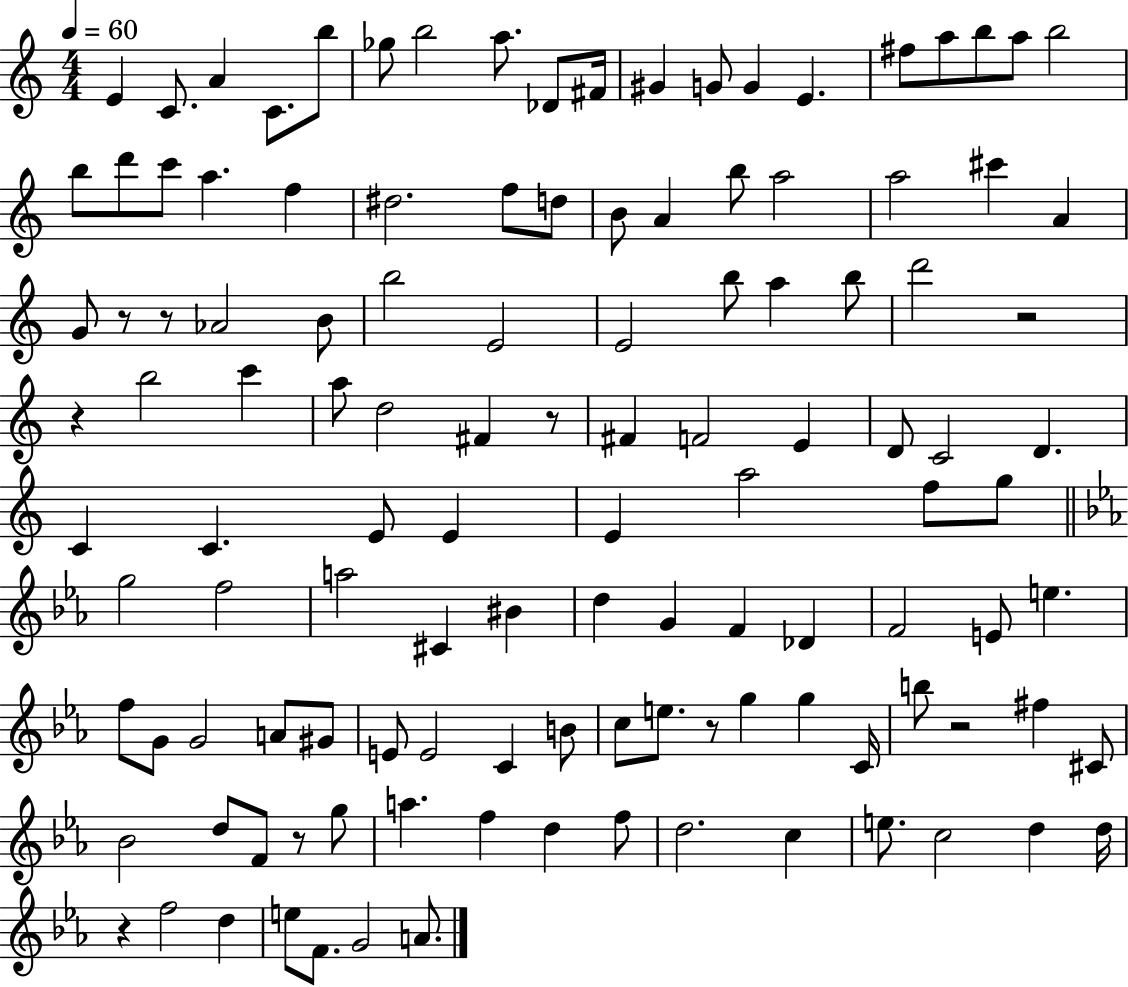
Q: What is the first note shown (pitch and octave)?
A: E4